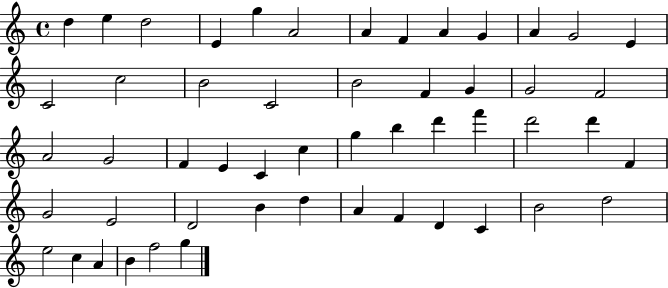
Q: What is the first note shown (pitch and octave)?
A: D5